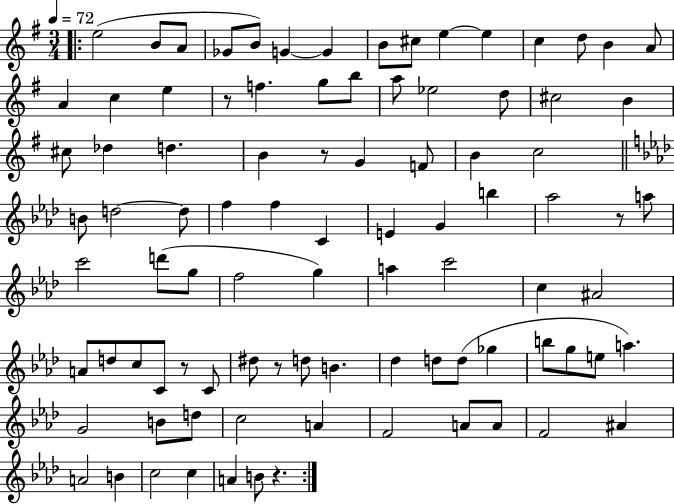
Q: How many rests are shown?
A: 6